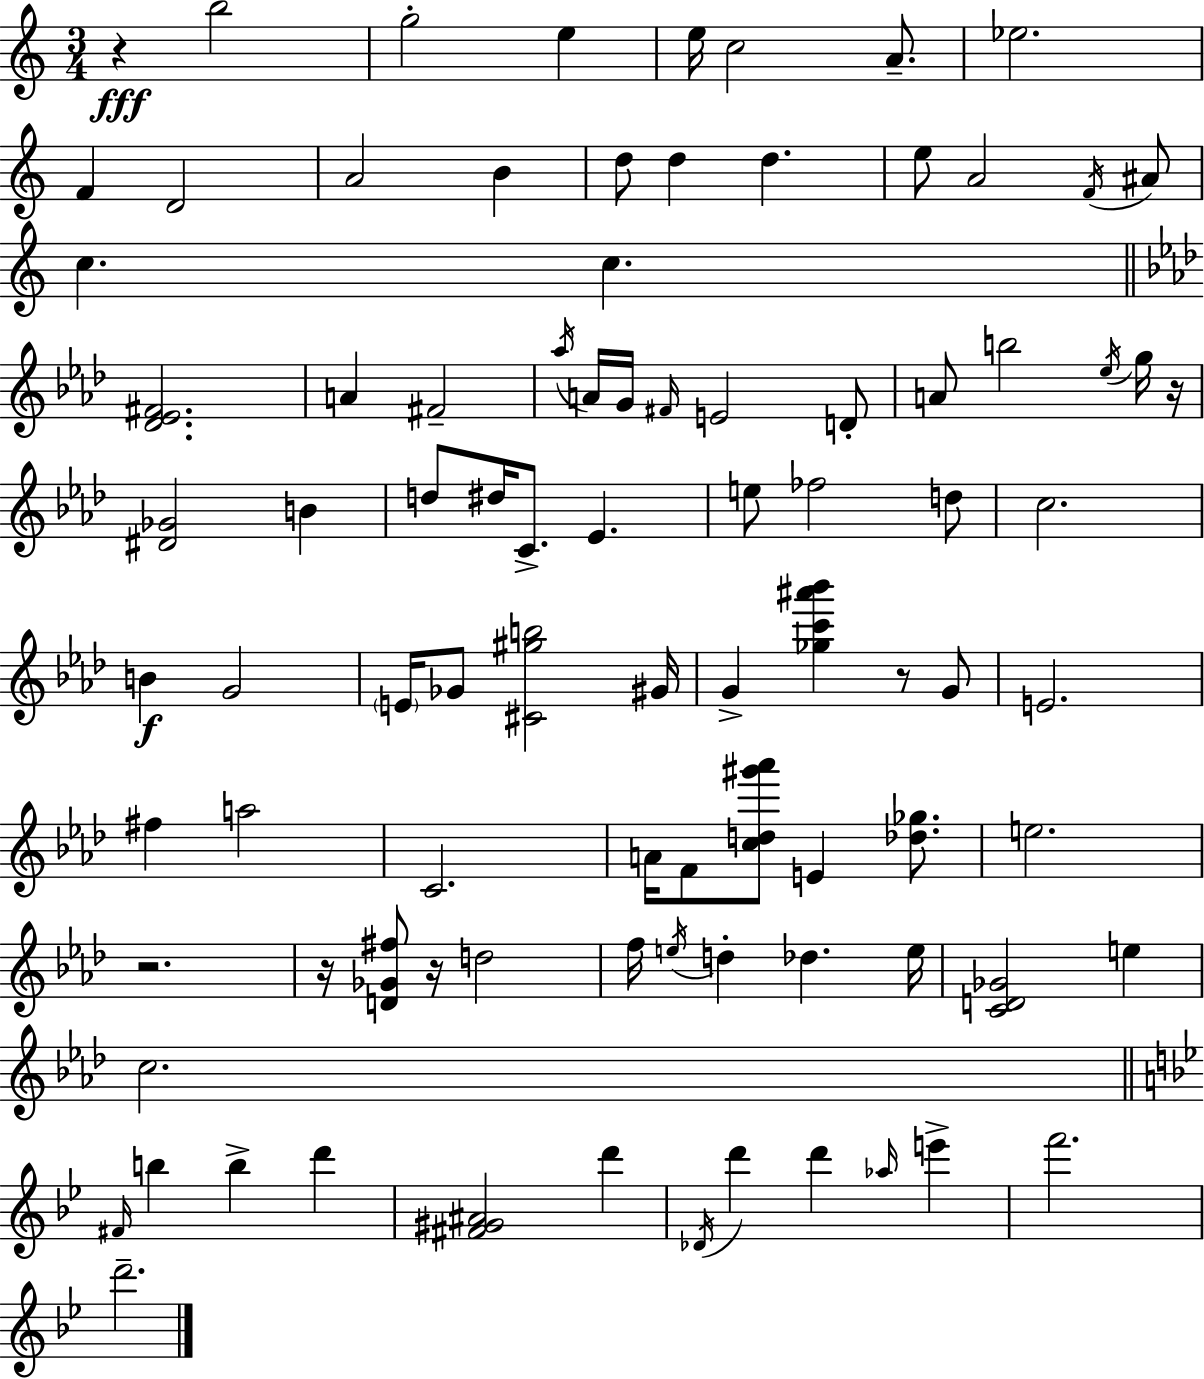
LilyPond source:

{
  \clef treble
  \numericTimeSignature
  \time 3/4
  \key c \major
  r4\fff b''2 | g''2-. e''4 | e''16 c''2 a'8.-- | ees''2. | \break f'4 d'2 | a'2 b'4 | d''8 d''4 d''4. | e''8 a'2 \acciaccatura { f'16 } ais'8 | \break c''4. c''4. | \bar "||" \break \key aes \major <des' ees' fis'>2. | a'4 fis'2-- | \acciaccatura { aes''16 } a'16 g'16 \grace { fis'16 } e'2 d'8-. | a'8 b''2 \acciaccatura { ees''16 } g''16 r16 | \break <dis' ges'>2 b'4 | d''8 dis''16 c'8.-> ees'4. | e''8 fes''2 d''8 | c''2. | \break b'4\f g'2 | \parenthesize e'16 ges'8 <cis' gis'' b''>2 gis'16 | g'4-> <ges'' c''' ais''' bes'''>4 r8 g'8 | e'2. | \break fis''4 a''2 | c'2. | a'16 f'8 <c'' d'' gis''' aes'''>8 e'4 <des'' ges''>8. | e''2. | \break r2. | r16 <d' ges' fis''>8 r16 d''2 | f''16 \acciaccatura { e''16 } d''4-. des''4. e''16 | <c' d' ges'>2 e''4 | \break c''2. | \bar "||" \break \key g \minor \grace { fis'16 } b''4 b''4-> d'''4 | <fis' gis' ais'>2 d'''4 | \acciaccatura { des'16 } d'''4 d'''4 \grace { aes''16 } e'''4-> | f'''2. | \break d'''2.-- | \bar "|."
}